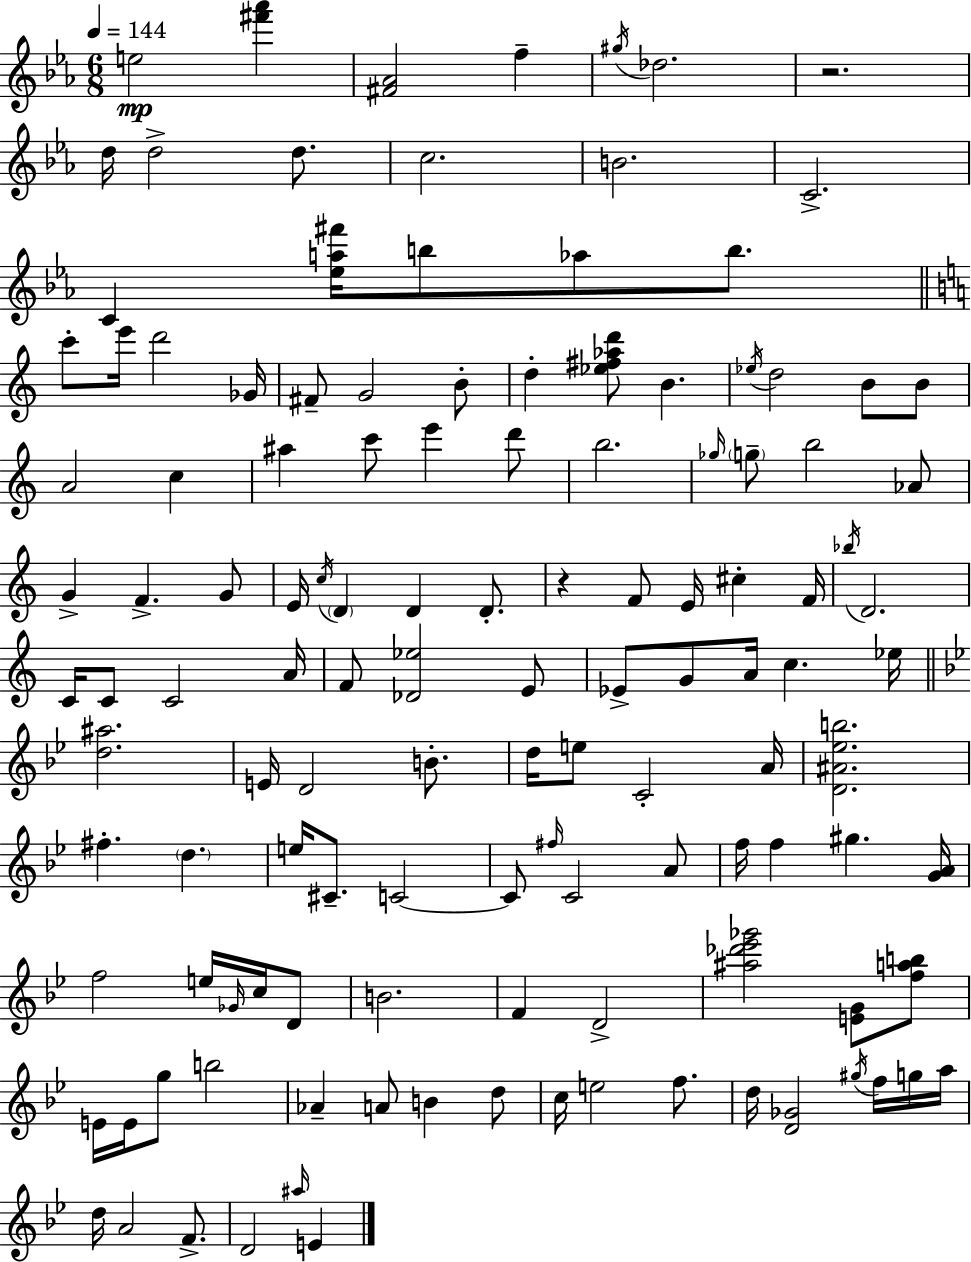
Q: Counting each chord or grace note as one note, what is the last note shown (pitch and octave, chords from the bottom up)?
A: E4